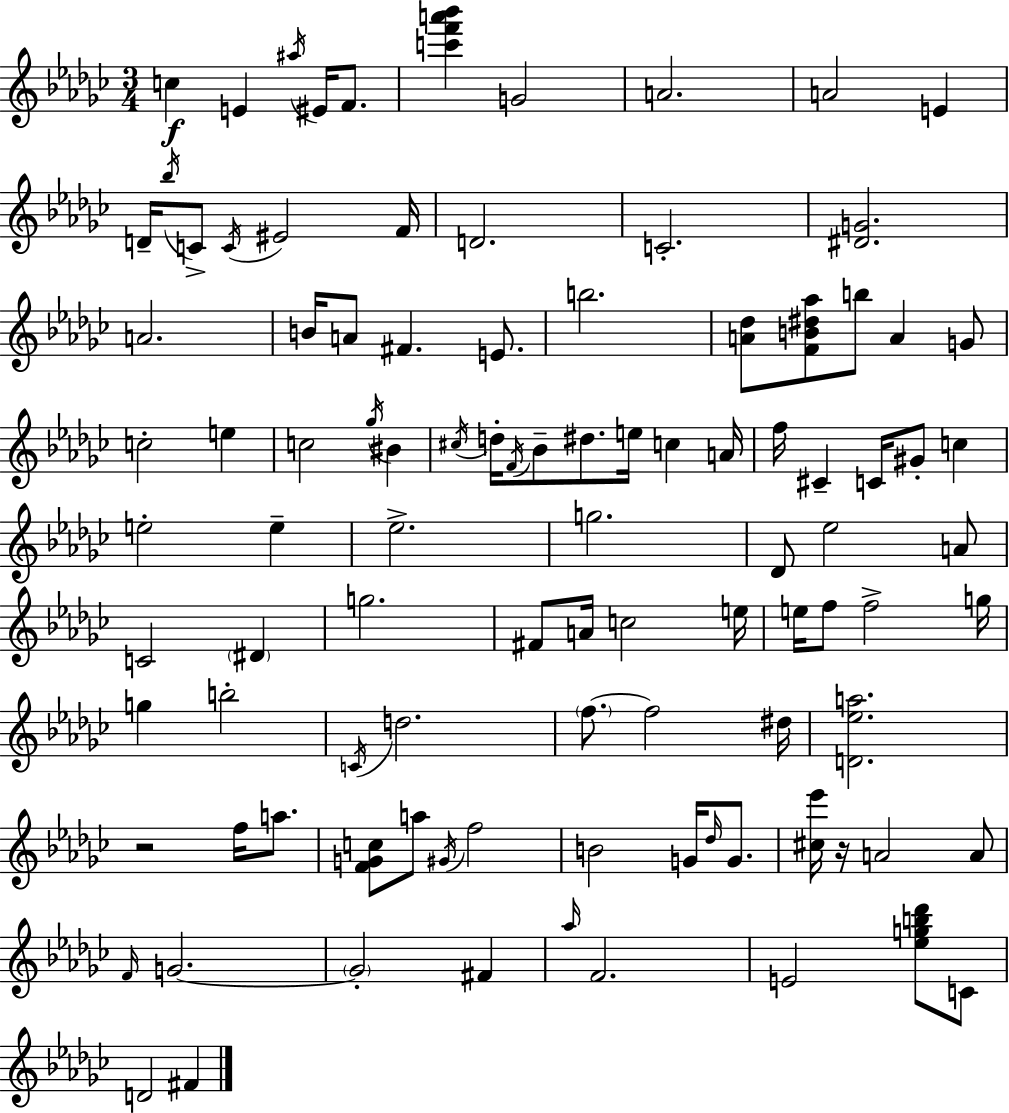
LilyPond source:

{
  \clef treble
  \numericTimeSignature
  \time 3/4
  \key ees \minor
  c''4\f e'4 \acciaccatura { ais''16 } eis'16 f'8. | <c''' f''' a''' bes'''>4 g'2 | a'2. | a'2 e'4 | \break d'16-- \acciaccatura { bes''16 } c'8-> \acciaccatura { c'16 } eis'2 f'16 | d'2. | c'2.-. | <dis' g'>2. | \break a'2. | b'16 a'8 fis'4. e'8. | b''2. | <a' des''>8 <f' b' dis'' aes''>8 b''8 a'4 g'8 | \break c''2-. e''4 | c''2 \acciaccatura { ges''16 } bis'4 | \acciaccatura { cis''16 } d''16-. \acciaccatura { f'16 } bes'8-- dis''8. e''16 c''4 a'16 | f''16 cis'4-- c'16 gis'8-. c''4 | \break e''2-. e''4-- | ees''2.-> | g''2. | des'8 ees''2 a'8 | \break c'2 \parenthesize dis'4 | g''2. | fis'8 a'16 c''2 e''16 | e''16 f''8 f''2-> g''16 | \break g''4 b''2-. | \acciaccatura { c'16 } d''2. | \parenthesize f''8.~ f''2 dis''16 | <d' ees'' a''>2. | \break r2 f''16 a''8. | <f' g' c''>8 a''8 \acciaccatura { gis'16 } f''2 | b'2 g'16 \grace { des''16 } g'8. | <cis'' ees'''>16 r16 a'2 a'8 | \break \grace { f'16 } g'2.~ | \parenthesize g'2-. fis'4 | \grace { aes''16 } f'2. | e'2 <ees'' g'' b'' des'''>8 c'8 | \break d'2 fis'4 | \bar "|."
}